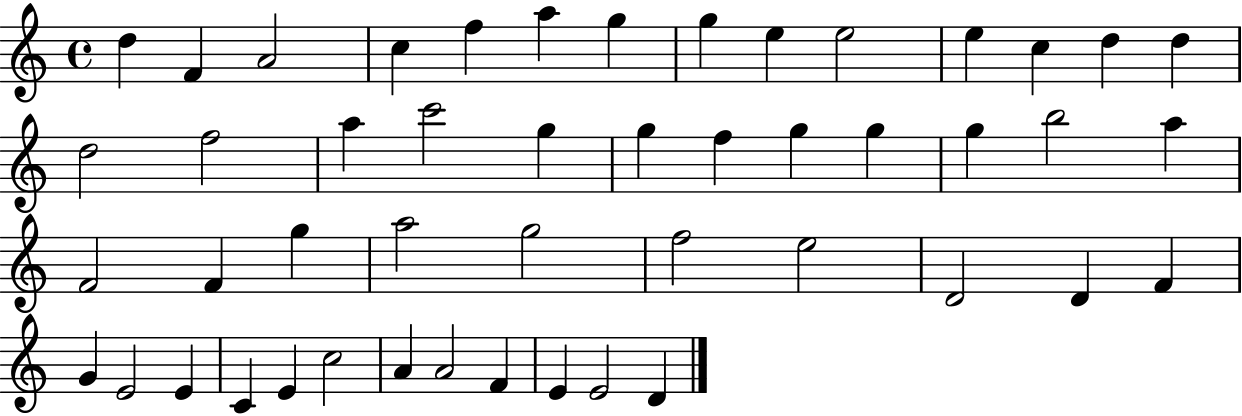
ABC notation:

X:1
T:
M:C
L:1/8
K:C
d2 F2 A4 | c2 f2 a2 g2 | g2 e2 e4 | e2 c2 d2 d2 |
d4 f4 | a2 c'4 g2 | g2 f2 g2 g2 | g2 b4 a2 |
F4 F2 g2 | a4 g4 | f4 e4 | D4 D2 F2 |
G2 E4 E2 | C2 E2 c4 | A2 A4 F2 | E2 E4 D2 |]